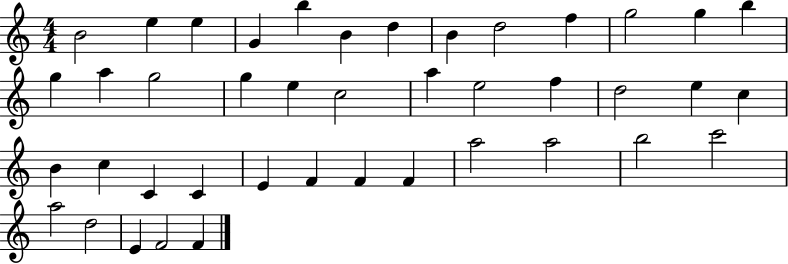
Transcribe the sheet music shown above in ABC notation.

X:1
T:
M:4/4
L:1/8
K:C
B4 e2 e2 | G2 b2 B2 d2 | B2 d4 f2 | g4 g2 b2 |
g2 a2 g4 | g2 e2 c4 | a2 e4 f2 | d4 e2 c2 |
B2 c2 C2 C2 | E2 F2 F2 F2 | a4 a4 | b4 c'4 |
a4 d4 | E2 F4 F2 |]